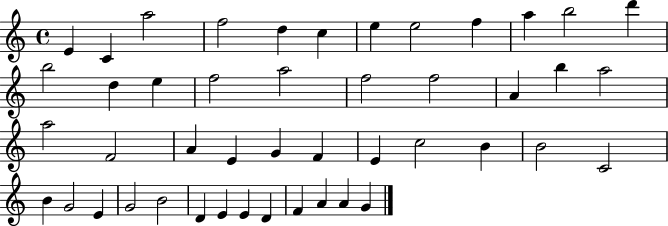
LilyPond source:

{
  \clef treble
  \time 4/4
  \defaultTimeSignature
  \key c \major
  e'4 c'4 a''2 | f''2 d''4 c''4 | e''4 e''2 f''4 | a''4 b''2 d'''4 | \break b''2 d''4 e''4 | f''2 a''2 | f''2 f''2 | a'4 b''4 a''2 | \break a''2 f'2 | a'4 e'4 g'4 f'4 | e'4 c''2 b'4 | b'2 c'2 | \break b'4 g'2 e'4 | g'2 b'2 | d'4 e'4 e'4 d'4 | f'4 a'4 a'4 g'4 | \break \bar "|."
}